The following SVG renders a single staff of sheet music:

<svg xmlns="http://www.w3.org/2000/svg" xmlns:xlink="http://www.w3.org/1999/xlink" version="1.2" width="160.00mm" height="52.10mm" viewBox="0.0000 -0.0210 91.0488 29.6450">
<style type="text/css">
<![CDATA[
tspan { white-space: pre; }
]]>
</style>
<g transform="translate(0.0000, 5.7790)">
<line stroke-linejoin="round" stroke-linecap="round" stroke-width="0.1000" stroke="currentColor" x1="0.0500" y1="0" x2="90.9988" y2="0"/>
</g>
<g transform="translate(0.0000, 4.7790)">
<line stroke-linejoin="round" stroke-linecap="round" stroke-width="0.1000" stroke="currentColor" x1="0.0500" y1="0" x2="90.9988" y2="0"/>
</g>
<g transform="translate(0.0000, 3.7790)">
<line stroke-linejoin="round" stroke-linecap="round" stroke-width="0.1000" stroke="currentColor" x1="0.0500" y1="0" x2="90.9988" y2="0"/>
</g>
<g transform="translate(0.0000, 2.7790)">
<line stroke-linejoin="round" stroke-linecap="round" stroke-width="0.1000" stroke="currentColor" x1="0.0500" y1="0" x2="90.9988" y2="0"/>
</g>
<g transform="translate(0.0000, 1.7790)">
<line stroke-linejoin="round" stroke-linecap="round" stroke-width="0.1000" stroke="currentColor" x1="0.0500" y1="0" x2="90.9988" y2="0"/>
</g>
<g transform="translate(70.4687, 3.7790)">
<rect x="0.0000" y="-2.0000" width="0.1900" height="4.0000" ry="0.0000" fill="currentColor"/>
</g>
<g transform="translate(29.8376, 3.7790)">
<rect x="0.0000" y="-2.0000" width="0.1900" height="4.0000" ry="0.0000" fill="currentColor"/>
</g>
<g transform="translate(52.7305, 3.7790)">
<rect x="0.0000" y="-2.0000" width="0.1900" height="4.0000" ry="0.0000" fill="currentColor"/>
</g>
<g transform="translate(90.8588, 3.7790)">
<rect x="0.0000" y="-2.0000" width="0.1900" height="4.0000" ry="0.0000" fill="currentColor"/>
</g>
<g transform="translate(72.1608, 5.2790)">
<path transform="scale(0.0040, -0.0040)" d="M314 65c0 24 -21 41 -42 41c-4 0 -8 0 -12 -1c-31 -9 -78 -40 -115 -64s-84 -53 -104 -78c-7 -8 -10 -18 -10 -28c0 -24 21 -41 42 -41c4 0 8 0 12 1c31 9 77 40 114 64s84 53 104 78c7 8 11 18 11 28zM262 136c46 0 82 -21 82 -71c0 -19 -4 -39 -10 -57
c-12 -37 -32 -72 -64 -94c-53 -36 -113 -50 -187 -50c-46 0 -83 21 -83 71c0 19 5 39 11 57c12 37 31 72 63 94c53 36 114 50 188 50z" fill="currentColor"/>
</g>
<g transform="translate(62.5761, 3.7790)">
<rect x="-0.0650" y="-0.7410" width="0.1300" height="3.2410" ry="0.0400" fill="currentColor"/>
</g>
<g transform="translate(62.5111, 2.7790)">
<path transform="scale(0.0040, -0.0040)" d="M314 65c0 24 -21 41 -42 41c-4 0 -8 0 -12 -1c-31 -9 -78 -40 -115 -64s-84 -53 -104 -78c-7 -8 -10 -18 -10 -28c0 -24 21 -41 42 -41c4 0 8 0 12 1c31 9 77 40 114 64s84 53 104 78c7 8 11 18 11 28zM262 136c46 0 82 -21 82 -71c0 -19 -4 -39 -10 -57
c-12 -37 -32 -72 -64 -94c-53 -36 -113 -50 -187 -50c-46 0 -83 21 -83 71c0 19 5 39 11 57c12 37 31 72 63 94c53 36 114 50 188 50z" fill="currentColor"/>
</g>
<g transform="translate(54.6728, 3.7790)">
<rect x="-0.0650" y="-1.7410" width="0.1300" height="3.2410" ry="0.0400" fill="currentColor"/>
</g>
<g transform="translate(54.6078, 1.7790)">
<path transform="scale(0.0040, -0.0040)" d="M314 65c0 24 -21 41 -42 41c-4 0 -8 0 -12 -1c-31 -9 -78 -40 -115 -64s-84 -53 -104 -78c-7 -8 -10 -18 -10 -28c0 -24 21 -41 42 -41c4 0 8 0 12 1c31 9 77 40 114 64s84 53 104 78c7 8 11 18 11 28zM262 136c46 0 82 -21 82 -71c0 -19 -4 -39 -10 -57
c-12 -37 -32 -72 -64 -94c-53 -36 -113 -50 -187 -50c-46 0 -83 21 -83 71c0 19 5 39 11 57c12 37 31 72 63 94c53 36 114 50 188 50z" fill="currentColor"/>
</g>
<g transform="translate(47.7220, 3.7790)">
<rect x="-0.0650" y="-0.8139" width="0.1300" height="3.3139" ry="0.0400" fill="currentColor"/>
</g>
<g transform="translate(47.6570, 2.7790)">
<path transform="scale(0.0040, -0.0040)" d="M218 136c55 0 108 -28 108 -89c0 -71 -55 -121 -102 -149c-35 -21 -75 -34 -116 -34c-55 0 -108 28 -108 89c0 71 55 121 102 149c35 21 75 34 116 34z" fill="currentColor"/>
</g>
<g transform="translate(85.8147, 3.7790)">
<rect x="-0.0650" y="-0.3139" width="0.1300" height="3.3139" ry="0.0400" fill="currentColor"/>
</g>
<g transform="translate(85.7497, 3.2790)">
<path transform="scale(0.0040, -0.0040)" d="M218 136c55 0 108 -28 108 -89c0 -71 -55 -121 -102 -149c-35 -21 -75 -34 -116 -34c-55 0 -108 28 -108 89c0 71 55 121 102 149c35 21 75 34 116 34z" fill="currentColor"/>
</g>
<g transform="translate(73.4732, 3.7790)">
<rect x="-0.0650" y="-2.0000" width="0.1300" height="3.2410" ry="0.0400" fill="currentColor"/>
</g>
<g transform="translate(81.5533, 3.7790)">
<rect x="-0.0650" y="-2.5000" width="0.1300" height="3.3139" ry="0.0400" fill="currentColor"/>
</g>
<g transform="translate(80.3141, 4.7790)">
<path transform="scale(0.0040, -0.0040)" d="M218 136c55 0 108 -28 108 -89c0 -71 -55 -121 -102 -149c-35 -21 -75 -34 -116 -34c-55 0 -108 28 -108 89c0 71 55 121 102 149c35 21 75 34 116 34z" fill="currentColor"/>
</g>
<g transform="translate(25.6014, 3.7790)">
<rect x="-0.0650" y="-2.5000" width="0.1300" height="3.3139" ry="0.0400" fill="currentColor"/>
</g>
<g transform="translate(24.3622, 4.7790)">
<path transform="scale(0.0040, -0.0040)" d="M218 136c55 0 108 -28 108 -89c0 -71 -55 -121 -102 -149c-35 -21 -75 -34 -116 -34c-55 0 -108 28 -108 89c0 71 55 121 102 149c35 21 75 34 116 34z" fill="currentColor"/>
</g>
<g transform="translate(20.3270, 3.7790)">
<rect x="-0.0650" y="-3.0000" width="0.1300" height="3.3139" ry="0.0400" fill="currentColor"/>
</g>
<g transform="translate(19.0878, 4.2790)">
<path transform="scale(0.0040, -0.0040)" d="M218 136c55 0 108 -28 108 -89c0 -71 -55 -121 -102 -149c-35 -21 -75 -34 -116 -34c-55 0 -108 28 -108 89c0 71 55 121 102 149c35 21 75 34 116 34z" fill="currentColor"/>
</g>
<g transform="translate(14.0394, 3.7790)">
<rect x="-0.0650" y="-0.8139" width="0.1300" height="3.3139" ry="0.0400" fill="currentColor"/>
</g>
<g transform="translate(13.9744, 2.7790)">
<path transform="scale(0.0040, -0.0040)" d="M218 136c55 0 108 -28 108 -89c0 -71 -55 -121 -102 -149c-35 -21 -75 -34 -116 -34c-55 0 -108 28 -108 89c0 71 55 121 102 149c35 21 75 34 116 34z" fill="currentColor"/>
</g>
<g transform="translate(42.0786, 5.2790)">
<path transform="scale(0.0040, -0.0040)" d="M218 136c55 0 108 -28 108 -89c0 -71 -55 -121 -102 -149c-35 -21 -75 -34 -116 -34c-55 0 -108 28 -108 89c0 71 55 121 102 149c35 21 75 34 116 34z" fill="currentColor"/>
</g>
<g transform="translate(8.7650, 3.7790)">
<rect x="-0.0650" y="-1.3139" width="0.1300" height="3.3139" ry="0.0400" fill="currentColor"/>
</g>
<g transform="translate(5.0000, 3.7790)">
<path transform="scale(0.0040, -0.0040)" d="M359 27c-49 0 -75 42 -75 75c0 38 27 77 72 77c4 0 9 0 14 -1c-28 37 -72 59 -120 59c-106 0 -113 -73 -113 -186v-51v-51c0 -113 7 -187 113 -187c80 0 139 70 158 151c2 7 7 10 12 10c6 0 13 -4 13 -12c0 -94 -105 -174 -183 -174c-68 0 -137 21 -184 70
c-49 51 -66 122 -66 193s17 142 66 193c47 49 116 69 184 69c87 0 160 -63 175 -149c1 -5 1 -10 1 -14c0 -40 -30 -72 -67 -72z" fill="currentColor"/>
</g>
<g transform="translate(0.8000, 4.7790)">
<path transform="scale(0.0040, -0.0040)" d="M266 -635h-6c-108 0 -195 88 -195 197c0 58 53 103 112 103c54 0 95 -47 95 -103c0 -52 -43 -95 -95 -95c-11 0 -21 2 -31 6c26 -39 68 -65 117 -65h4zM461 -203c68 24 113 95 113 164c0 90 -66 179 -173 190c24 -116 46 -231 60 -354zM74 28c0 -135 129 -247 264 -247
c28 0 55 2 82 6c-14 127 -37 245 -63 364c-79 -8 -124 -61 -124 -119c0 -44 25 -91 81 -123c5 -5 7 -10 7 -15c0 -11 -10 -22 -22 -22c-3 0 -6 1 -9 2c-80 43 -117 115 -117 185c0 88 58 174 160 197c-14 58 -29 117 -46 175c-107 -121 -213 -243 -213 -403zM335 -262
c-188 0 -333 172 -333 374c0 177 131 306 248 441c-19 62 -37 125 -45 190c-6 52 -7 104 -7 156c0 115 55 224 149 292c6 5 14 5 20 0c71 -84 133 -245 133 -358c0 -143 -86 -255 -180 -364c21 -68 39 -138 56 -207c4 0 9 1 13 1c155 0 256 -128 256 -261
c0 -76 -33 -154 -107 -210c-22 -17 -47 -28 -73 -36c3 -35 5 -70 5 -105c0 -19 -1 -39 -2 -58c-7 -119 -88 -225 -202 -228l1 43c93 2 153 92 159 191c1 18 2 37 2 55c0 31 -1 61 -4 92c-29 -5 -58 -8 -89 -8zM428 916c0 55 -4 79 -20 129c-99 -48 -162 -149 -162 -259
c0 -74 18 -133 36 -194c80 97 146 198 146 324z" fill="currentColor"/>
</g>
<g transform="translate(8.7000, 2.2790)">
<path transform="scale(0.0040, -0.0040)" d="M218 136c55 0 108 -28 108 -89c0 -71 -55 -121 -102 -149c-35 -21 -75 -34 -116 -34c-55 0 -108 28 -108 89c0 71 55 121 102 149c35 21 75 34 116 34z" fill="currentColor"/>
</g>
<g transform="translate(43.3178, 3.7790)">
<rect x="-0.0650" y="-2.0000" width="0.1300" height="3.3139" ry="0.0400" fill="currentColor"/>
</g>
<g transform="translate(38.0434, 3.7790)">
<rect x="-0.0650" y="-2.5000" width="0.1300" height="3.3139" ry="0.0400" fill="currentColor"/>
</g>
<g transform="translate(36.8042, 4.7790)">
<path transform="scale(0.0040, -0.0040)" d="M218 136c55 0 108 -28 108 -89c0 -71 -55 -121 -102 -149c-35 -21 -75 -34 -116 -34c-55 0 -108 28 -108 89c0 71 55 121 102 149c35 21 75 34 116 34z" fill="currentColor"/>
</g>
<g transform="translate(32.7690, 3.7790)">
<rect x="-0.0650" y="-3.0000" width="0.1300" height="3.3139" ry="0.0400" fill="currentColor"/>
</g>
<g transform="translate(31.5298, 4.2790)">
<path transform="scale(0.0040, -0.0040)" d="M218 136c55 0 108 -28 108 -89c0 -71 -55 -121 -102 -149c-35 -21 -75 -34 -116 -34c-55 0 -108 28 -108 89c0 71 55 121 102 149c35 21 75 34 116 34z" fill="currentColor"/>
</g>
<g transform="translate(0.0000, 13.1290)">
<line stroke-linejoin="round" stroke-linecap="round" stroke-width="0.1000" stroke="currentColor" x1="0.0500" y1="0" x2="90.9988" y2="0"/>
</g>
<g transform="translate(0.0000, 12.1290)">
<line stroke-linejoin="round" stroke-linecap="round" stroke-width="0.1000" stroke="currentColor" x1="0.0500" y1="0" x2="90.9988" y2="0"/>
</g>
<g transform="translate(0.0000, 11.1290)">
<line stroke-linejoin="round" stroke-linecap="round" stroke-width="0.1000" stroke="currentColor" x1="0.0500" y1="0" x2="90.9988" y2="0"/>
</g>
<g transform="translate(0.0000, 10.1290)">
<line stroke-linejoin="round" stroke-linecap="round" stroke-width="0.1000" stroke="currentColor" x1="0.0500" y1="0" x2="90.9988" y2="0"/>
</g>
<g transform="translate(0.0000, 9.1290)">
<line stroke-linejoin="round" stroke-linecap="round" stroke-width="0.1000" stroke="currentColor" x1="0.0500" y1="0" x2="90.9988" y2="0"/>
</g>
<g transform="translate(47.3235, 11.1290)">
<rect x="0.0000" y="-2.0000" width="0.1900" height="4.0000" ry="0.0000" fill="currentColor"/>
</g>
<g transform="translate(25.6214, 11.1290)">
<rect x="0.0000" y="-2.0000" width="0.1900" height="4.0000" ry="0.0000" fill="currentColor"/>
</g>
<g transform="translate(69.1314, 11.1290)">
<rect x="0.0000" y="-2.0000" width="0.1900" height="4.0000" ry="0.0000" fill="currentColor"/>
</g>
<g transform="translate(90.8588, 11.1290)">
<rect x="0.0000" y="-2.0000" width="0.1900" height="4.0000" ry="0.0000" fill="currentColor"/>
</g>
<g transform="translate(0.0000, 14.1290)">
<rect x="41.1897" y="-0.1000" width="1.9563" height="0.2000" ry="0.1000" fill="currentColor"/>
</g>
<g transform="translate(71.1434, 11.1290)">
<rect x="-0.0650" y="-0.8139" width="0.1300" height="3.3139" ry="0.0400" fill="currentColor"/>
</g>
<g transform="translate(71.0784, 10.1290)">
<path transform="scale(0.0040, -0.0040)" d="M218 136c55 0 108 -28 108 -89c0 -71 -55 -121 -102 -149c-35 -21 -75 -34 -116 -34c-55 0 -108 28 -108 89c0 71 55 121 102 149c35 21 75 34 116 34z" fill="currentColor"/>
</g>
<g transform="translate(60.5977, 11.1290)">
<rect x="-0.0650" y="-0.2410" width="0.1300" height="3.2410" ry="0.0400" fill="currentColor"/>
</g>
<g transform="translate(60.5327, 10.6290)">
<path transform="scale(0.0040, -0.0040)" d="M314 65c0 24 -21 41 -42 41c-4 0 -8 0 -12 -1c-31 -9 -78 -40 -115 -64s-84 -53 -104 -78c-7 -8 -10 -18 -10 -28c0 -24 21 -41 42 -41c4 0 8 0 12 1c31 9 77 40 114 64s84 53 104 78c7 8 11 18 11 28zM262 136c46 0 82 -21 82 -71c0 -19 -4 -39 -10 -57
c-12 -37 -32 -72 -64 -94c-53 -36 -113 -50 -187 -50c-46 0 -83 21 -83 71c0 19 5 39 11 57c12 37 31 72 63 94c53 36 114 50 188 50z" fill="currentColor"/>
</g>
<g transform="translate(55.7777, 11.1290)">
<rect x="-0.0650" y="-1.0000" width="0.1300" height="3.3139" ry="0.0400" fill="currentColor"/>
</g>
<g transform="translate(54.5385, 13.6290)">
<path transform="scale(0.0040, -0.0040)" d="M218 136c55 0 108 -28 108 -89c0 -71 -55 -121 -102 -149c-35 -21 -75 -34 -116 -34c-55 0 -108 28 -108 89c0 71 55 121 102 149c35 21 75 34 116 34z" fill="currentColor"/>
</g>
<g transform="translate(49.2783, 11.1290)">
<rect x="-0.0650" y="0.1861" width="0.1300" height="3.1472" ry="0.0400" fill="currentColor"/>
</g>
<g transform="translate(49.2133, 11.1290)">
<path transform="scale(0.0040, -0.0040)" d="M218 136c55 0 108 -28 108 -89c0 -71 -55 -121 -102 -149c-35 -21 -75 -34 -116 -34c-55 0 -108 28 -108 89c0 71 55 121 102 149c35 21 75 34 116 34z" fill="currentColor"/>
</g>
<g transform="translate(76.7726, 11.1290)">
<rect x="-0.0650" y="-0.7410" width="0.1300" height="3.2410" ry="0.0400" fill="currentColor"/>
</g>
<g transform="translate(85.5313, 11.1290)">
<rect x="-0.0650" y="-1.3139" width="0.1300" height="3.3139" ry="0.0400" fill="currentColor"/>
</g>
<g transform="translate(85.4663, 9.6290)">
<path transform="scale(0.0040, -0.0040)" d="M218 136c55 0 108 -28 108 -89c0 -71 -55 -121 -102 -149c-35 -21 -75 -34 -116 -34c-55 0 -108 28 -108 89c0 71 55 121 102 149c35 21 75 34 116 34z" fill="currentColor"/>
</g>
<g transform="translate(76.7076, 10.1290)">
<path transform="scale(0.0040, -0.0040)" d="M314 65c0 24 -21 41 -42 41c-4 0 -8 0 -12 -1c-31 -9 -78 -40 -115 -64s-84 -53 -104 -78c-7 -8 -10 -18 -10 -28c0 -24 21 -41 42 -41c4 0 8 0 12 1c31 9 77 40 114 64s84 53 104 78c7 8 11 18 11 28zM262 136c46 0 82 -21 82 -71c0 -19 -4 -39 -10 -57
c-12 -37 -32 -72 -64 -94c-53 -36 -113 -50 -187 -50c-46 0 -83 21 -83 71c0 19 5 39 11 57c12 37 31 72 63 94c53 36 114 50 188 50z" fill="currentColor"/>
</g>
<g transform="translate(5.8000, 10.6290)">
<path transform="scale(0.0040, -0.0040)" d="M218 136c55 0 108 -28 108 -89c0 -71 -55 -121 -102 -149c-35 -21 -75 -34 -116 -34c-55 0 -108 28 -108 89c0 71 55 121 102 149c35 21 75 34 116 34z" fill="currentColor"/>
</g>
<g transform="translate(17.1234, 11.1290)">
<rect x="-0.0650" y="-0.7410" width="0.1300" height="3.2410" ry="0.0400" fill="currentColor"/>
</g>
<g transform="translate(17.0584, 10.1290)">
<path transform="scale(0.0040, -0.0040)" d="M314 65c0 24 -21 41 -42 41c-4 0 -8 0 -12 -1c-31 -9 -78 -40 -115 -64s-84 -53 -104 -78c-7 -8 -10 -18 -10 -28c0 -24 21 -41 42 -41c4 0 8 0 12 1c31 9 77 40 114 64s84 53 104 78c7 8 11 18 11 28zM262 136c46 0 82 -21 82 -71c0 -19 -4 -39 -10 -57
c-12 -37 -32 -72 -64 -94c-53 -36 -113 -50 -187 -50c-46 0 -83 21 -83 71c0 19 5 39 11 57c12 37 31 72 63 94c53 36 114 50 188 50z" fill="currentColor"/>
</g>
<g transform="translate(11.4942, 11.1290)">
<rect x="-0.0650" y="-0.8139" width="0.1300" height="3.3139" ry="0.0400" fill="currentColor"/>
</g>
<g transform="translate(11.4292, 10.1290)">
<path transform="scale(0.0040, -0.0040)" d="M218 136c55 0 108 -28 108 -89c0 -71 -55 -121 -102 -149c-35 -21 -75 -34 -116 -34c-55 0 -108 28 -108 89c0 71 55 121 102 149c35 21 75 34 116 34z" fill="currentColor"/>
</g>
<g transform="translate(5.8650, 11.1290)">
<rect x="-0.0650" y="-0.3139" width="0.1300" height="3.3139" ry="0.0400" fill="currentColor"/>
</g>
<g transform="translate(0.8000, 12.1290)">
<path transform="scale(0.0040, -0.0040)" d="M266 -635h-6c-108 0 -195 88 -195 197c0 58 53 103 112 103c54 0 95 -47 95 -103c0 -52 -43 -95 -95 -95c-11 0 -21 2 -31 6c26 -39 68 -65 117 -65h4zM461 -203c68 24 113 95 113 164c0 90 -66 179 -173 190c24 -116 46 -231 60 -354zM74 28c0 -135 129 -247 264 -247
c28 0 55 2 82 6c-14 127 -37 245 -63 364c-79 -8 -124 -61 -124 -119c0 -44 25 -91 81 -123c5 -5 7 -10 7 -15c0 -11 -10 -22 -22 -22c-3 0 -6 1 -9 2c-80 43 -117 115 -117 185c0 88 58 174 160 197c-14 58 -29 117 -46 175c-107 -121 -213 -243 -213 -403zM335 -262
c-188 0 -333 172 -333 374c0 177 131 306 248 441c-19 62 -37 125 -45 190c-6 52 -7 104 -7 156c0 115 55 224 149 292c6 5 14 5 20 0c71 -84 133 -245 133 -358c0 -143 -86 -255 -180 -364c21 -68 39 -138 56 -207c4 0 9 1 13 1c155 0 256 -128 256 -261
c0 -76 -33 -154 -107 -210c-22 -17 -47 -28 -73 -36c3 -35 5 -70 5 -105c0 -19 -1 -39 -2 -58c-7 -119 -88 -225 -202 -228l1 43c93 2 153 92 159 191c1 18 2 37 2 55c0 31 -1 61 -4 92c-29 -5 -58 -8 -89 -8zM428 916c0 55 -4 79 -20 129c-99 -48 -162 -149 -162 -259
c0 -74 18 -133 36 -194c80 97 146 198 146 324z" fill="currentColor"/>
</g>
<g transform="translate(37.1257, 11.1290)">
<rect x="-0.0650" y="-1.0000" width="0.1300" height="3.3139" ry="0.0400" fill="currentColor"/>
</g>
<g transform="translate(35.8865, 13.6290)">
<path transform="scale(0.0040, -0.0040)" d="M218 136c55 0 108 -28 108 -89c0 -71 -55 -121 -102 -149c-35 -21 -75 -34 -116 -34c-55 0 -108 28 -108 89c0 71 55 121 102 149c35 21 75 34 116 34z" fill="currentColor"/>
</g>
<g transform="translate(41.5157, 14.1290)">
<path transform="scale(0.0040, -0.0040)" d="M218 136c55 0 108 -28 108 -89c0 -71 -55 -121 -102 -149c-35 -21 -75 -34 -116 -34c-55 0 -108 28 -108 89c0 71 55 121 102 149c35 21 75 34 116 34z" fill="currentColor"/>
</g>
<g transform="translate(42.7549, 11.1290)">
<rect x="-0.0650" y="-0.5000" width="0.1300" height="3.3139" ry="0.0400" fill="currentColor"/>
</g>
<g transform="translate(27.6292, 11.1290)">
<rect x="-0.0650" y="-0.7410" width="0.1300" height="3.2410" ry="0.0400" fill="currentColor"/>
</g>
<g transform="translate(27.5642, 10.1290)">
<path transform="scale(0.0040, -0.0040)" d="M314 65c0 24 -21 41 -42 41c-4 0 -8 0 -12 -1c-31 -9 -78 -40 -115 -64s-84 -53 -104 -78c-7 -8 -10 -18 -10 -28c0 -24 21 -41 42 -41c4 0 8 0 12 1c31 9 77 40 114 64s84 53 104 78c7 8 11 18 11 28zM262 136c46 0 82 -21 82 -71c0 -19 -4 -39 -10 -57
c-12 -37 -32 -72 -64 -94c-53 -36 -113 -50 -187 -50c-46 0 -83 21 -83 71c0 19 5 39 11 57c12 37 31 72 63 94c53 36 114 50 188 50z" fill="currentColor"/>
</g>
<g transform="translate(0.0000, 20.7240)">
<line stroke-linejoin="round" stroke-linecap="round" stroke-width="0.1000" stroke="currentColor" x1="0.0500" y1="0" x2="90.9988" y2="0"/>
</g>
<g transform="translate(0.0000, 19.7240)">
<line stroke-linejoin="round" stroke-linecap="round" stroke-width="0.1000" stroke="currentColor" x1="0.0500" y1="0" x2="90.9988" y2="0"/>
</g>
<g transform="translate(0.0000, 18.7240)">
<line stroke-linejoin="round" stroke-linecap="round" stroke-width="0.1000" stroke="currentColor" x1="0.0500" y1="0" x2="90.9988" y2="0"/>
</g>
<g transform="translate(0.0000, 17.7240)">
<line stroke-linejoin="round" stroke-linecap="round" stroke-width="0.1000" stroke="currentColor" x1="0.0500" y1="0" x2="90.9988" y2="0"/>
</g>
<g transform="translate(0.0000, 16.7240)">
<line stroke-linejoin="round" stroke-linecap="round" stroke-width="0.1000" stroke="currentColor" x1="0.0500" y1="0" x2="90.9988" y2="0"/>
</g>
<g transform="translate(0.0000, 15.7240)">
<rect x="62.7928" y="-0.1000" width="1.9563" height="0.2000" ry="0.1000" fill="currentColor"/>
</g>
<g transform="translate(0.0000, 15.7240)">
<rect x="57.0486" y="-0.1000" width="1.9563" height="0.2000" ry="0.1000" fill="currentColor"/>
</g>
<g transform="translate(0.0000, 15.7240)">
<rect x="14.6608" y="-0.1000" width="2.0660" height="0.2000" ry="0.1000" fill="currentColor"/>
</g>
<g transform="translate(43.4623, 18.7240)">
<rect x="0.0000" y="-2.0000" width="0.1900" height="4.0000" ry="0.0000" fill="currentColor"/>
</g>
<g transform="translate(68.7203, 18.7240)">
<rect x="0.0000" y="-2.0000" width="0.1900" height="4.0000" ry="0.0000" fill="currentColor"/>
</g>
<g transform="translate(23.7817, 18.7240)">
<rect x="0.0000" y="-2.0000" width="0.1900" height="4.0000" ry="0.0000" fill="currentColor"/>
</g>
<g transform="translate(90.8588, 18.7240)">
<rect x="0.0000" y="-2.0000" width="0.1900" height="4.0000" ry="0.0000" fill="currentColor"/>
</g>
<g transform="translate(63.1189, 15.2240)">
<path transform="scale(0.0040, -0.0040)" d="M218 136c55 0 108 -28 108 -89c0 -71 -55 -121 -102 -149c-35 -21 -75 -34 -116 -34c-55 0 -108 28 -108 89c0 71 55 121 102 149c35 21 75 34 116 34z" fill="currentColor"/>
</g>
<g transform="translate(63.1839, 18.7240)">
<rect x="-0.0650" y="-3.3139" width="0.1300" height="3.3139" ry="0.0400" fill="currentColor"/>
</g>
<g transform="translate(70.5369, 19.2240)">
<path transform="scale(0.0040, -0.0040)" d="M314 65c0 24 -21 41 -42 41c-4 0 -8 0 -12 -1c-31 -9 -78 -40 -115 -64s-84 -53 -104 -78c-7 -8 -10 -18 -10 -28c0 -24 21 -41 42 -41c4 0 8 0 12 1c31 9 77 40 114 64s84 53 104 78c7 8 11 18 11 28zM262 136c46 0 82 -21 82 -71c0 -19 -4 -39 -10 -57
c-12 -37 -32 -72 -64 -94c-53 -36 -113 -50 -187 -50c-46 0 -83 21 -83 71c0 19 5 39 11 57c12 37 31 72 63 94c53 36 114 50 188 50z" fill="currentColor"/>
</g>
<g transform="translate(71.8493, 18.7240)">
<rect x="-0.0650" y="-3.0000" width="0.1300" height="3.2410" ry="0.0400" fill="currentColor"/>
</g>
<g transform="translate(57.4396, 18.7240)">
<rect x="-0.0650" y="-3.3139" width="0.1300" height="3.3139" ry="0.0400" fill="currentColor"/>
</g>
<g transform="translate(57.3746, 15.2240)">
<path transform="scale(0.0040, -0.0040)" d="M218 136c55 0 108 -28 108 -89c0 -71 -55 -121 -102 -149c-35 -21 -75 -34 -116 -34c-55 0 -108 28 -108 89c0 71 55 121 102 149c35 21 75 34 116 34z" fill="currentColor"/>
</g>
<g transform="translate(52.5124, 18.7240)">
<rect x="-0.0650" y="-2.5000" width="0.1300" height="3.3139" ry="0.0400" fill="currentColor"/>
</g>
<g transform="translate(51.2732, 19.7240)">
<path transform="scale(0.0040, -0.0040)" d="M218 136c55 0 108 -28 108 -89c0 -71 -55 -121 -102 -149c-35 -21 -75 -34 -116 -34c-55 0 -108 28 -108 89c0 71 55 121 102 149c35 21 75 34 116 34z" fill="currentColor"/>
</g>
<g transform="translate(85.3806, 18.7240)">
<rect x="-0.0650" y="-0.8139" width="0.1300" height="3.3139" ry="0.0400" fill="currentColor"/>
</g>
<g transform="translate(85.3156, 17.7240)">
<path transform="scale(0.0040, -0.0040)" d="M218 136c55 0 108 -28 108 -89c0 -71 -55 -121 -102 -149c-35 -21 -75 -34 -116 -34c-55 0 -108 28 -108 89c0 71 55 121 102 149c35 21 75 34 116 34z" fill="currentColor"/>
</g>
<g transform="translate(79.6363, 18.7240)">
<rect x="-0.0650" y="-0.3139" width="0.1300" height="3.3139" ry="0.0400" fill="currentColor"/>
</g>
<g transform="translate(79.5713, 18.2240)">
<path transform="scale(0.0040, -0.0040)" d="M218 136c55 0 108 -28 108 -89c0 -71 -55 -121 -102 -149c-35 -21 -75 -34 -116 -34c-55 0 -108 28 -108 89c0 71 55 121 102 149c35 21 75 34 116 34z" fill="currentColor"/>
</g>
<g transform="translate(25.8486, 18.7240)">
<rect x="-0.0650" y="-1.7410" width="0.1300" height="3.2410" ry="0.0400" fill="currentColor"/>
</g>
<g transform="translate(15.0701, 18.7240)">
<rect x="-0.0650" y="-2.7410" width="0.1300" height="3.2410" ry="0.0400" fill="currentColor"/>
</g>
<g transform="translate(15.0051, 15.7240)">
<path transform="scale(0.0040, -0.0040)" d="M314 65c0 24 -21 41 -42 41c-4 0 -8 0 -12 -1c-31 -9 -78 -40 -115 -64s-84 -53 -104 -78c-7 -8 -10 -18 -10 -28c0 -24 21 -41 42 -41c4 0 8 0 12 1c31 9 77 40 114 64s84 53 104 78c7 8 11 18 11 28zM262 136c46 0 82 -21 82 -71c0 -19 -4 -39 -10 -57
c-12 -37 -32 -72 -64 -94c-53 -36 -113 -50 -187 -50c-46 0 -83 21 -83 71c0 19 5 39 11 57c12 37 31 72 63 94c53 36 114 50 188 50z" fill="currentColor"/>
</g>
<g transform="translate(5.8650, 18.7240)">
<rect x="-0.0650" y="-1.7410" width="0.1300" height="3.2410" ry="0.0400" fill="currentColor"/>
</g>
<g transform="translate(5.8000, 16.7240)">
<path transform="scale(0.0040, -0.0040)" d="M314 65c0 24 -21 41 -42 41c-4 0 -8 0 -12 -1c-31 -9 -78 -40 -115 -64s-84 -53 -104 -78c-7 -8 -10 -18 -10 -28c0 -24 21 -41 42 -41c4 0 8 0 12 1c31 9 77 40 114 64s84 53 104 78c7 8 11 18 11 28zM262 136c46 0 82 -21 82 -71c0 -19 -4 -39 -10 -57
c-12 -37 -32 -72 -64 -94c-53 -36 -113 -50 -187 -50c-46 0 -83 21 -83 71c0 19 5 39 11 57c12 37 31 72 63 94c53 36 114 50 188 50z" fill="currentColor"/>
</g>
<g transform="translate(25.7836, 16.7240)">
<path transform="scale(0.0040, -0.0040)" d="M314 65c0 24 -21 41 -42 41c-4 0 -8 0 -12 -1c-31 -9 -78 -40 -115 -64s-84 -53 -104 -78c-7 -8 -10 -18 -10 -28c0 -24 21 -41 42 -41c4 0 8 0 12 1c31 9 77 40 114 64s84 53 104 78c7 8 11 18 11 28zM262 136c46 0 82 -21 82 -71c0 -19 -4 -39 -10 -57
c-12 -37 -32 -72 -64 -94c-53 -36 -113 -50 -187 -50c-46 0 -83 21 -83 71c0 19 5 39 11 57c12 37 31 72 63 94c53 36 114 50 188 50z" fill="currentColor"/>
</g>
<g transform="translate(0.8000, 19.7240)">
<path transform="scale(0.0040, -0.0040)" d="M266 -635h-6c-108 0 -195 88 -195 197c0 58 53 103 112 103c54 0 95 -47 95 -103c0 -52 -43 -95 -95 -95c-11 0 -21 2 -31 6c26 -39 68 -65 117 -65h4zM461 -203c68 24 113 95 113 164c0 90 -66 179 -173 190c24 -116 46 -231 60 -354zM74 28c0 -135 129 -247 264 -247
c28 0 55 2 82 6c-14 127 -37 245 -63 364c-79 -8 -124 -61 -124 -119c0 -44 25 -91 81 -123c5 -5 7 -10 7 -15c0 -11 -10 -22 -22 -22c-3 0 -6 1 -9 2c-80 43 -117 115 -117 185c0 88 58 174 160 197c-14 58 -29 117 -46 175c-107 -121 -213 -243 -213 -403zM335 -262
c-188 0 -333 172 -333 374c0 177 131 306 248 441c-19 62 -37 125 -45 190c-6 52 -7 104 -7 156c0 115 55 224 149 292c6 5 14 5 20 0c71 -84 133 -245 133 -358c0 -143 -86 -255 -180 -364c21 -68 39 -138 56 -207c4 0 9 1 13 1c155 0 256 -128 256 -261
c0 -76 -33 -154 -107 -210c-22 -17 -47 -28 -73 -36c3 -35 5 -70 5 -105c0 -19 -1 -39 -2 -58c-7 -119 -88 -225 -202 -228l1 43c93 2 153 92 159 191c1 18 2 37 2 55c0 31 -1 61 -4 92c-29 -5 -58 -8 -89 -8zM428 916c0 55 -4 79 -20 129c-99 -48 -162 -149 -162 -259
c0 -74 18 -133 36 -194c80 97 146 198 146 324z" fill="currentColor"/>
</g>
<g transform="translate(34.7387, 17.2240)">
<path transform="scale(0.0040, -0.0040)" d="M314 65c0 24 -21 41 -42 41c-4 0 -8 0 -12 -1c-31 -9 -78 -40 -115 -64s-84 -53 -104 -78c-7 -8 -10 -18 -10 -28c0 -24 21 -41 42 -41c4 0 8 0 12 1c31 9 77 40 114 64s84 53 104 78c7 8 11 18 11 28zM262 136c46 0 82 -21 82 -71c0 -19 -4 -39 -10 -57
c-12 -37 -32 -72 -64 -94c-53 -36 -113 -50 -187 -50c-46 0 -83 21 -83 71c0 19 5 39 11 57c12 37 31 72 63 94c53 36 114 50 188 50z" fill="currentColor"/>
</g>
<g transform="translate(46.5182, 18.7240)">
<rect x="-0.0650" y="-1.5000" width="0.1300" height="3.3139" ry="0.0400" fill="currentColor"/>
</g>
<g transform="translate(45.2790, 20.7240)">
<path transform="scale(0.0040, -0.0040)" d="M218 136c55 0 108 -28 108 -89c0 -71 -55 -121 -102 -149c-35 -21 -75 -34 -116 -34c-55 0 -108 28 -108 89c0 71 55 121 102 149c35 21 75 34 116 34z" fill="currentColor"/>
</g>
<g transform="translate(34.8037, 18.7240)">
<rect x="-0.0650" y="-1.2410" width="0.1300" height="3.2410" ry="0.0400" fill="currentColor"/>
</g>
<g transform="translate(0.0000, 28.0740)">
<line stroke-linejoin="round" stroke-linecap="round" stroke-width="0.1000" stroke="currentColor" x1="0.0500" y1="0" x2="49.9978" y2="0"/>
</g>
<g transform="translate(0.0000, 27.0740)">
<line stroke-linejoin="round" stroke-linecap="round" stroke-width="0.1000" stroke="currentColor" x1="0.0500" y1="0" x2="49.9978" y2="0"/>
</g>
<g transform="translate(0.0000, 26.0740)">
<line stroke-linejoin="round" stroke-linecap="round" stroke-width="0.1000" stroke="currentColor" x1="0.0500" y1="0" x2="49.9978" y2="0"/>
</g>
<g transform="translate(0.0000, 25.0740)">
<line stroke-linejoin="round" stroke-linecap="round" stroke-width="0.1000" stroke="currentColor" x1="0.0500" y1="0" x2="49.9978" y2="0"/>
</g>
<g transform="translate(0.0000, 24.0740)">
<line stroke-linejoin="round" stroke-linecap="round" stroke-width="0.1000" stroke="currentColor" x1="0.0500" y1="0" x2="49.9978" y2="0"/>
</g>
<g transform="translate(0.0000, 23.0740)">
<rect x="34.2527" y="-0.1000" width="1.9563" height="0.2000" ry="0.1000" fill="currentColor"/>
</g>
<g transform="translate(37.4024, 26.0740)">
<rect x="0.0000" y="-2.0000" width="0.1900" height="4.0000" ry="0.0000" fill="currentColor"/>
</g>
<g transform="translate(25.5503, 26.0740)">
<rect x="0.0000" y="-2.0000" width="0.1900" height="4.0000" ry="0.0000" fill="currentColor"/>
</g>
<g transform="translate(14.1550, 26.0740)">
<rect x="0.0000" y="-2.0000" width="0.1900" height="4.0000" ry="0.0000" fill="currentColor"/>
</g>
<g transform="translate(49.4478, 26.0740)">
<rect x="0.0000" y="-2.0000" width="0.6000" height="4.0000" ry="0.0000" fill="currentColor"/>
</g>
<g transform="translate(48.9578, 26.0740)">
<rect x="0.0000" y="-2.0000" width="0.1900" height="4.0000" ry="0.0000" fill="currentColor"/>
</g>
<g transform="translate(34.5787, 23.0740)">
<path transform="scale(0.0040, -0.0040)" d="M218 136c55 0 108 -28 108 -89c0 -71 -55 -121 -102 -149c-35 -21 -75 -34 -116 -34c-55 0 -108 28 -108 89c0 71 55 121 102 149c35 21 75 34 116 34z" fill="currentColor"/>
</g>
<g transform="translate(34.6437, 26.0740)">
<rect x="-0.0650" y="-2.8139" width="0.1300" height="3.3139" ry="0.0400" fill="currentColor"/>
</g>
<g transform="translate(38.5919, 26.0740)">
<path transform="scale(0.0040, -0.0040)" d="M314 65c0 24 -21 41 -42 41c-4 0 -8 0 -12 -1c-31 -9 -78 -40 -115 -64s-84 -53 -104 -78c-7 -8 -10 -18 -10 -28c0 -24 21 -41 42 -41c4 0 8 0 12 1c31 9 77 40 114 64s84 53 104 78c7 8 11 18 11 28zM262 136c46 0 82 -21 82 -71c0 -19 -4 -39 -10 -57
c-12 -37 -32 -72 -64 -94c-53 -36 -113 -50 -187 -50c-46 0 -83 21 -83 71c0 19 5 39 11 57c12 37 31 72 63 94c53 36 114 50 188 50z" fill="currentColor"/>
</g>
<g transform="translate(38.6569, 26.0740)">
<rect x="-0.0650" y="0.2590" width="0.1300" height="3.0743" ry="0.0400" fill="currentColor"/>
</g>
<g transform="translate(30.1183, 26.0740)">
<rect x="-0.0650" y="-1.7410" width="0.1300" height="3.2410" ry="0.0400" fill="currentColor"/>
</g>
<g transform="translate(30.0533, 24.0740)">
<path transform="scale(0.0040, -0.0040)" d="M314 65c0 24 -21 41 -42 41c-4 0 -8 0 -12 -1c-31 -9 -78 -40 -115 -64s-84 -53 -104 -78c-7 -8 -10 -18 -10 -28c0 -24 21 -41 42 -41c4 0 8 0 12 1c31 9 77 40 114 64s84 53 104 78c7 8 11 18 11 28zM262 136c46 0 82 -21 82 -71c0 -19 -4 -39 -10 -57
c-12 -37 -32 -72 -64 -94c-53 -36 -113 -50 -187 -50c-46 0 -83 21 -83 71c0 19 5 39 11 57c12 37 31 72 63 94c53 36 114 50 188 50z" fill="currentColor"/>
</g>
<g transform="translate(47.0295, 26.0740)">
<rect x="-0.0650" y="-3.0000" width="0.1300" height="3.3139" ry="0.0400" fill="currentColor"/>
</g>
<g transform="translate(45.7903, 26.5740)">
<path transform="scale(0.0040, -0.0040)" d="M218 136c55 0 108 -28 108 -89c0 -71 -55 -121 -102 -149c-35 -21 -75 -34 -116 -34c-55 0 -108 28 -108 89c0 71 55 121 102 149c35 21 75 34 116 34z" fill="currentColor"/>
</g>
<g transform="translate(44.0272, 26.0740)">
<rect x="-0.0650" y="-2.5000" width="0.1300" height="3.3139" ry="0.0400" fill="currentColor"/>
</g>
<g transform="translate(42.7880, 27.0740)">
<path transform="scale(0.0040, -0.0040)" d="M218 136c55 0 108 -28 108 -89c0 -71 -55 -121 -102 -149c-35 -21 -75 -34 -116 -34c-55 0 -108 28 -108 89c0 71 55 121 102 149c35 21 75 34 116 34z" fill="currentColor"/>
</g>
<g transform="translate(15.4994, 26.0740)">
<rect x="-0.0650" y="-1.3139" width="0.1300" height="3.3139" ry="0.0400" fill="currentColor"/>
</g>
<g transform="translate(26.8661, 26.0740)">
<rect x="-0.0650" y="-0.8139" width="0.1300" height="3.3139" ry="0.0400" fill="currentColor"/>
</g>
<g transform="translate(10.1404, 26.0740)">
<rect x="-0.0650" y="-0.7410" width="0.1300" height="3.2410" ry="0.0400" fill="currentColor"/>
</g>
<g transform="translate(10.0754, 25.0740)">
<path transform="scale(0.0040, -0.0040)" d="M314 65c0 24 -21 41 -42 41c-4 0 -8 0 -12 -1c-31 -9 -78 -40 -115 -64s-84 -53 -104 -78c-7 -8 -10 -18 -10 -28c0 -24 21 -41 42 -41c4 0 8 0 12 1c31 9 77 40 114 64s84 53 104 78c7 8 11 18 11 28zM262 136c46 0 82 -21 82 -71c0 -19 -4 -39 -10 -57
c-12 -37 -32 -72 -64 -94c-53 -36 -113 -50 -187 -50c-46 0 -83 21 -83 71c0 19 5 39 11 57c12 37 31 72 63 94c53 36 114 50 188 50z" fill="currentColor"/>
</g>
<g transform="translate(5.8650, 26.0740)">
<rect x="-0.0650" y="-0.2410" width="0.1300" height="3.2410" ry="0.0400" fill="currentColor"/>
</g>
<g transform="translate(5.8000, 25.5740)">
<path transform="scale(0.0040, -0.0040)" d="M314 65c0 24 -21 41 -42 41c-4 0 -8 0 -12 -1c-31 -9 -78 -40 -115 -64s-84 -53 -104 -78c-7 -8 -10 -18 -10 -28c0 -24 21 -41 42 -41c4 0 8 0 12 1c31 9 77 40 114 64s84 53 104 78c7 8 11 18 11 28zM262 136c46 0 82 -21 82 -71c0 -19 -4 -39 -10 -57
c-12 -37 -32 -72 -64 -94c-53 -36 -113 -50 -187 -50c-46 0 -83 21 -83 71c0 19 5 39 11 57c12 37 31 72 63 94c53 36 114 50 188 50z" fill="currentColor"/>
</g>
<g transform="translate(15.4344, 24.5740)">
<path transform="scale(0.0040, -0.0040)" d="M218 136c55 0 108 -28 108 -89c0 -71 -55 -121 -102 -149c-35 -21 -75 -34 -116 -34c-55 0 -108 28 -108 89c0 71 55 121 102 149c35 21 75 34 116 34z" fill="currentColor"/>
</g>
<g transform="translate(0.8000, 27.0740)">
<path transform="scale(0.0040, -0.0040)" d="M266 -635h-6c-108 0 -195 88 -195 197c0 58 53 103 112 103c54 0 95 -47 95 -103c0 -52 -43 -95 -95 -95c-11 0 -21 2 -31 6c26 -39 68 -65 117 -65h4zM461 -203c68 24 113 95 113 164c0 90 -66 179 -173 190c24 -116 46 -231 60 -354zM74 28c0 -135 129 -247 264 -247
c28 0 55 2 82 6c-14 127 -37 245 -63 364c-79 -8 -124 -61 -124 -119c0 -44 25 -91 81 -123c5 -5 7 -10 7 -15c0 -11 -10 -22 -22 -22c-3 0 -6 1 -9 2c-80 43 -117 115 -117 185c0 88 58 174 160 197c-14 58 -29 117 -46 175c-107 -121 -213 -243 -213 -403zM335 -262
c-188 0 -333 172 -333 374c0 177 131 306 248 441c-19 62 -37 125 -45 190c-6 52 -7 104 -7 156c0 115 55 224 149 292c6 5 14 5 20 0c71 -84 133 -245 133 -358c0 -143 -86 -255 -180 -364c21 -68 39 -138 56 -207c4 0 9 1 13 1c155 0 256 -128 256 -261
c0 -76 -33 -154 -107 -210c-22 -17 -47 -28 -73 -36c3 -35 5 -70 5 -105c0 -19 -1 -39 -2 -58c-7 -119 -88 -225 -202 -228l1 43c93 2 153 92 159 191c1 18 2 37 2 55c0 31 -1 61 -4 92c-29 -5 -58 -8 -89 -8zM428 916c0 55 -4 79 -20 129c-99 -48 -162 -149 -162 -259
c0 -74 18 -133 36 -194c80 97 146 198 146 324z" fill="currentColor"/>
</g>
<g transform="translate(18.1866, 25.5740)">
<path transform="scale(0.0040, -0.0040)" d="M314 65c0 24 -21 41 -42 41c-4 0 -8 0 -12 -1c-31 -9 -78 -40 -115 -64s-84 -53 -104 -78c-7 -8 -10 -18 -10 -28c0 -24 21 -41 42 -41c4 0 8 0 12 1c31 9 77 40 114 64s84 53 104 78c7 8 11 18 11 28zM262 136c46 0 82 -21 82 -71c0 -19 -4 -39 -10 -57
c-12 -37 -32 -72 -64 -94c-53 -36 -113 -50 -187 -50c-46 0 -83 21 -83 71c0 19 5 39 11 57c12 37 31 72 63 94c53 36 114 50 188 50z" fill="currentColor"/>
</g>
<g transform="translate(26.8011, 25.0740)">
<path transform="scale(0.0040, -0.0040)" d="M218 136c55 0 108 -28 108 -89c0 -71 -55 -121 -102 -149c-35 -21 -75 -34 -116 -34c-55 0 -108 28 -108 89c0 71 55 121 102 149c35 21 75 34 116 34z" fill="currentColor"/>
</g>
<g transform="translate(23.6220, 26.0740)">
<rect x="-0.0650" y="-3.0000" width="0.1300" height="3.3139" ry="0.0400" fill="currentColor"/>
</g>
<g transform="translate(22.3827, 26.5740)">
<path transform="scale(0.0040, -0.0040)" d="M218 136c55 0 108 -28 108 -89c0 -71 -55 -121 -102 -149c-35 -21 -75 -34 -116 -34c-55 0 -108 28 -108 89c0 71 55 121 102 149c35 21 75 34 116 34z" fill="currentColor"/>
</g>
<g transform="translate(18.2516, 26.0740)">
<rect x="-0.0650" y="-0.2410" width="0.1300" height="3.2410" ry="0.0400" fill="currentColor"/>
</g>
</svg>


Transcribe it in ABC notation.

X:1
T:
M:C
L:1/8
K:C
e2 d2 A2 G2 | A2 G2 F2 d2 | f4 d4 | F4 G2 c2 |
c2 d2 d4 | d4 D2 C2 | B2 D2 c4 | d2 d4 e2 |
f4 a4 | f4 e4 | E2 G2 b2 b2 | A4 c2 d2 |
c4 d4 | e2 c4 A2 | d2 f4 a2 | B4 G2 A2 |]